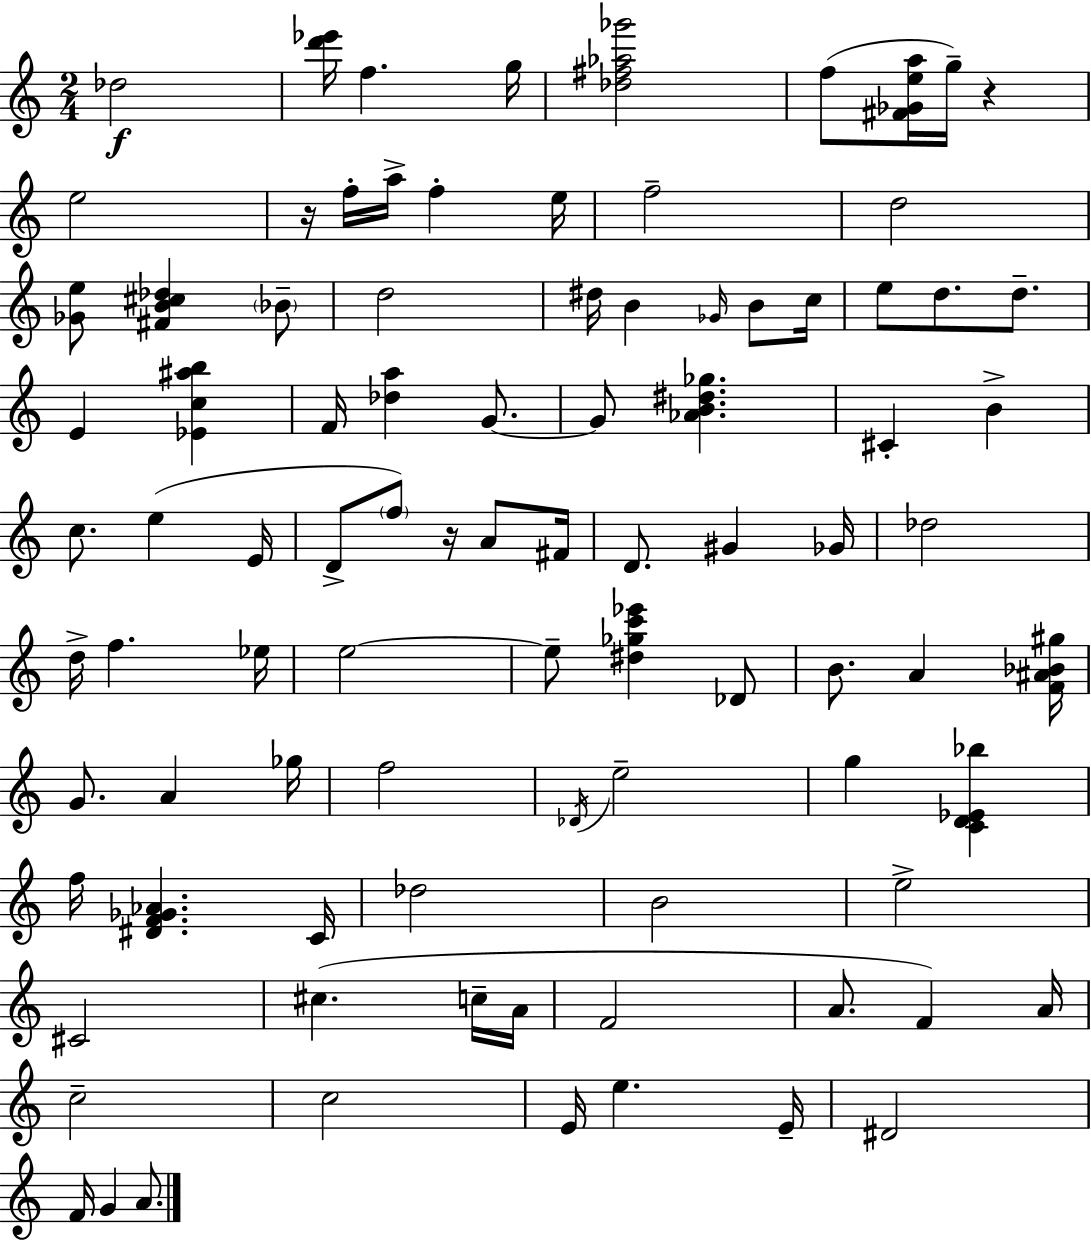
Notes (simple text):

Db5/h [D6,Eb6]/s F5/q. G5/s [Db5,F#5,Ab5,Gb6]/h F5/e [F#4,Gb4,E5,A5]/s G5/s R/q E5/h R/s F5/s A5/s F5/q E5/s F5/h D5/h [Gb4,E5]/e [F#4,B4,C#5,Db5]/q Bb4/e D5/h D#5/s B4/q {Gb4/s} B4/e C5/s E5/e D5/e. D5/e. E4/q [Eb4,C5,A#5,B5]/q F4/s [Db5,A5]/q G4/e. G4/e [Ab4,B4,D#5,Gb5]/q. C#4/q B4/q C5/e. E5/q E4/s D4/e F5/e R/s A4/e F#4/s D4/e. G#4/q Gb4/s Db5/h D5/s F5/q. Eb5/s E5/h E5/e [D#5,Gb5,C6,Eb6]/q Db4/e B4/e. A4/q [F4,A#4,Bb4,G#5]/s G4/e. A4/q Gb5/s F5/h {Db4/s} E5/h G5/q [C4,D4,Eb4,Bb5]/q F5/s [D#4,F4,Gb4,Ab4]/q. C4/s Db5/h B4/h E5/h C#4/h C#5/q. C5/s A4/s F4/h A4/e. F4/q A4/s C5/h C5/h E4/s E5/q. E4/s D#4/h F4/s G4/q A4/e.